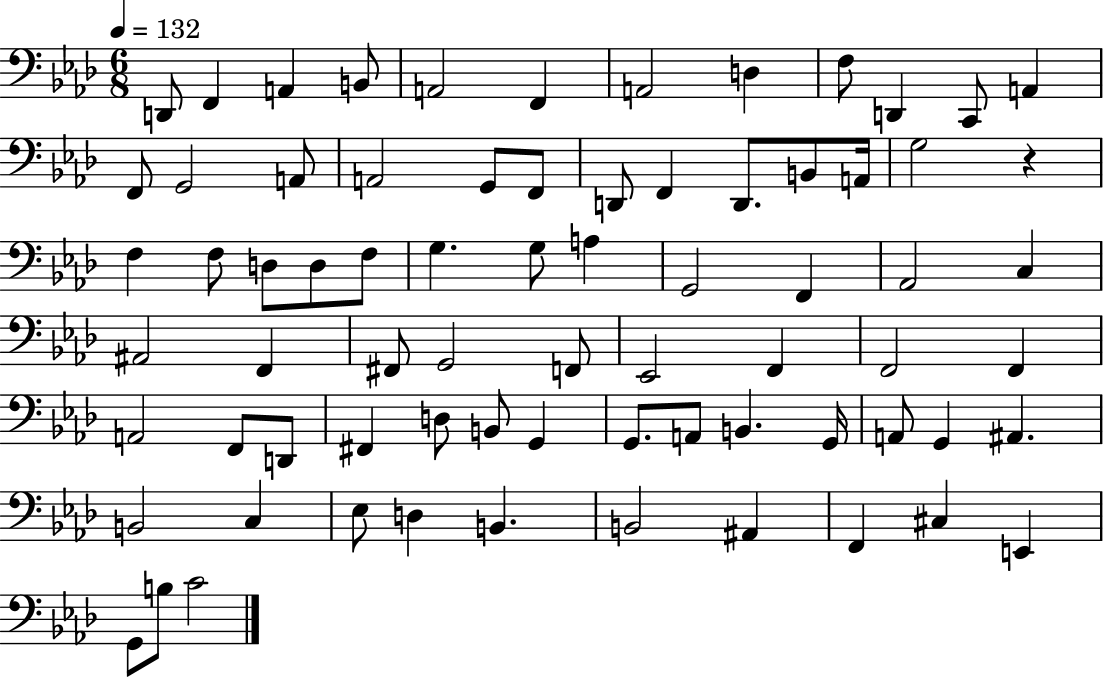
{
  \clef bass
  \numericTimeSignature
  \time 6/8
  \key aes \major
  \tempo 4 = 132
  d,8 f,4 a,4 b,8 | a,2 f,4 | a,2 d4 | f8 d,4 c,8 a,4 | \break f,8 g,2 a,8 | a,2 g,8 f,8 | d,8 f,4 d,8. b,8 a,16 | g2 r4 | \break f4 f8 d8 d8 f8 | g4. g8 a4 | g,2 f,4 | aes,2 c4 | \break ais,2 f,4 | fis,8 g,2 f,8 | ees,2 f,4 | f,2 f,4 | \break a,2 f,8 d,8 | fis,4 d8 b,8 g,4 | g,8. a,8 b,4. g,16 | a,8 g,4 ais,4. | \break b,2 c4 | ees8 d4 b,4. | b,2 ais,4 | f,4 cis4 e,4 | \break g,8 b8 c'2 | \bar "|."
}